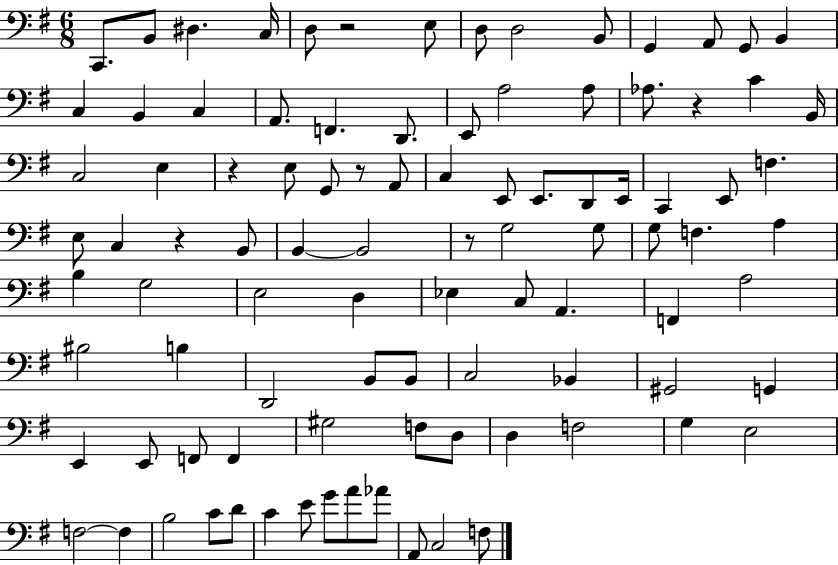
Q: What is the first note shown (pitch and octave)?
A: C2